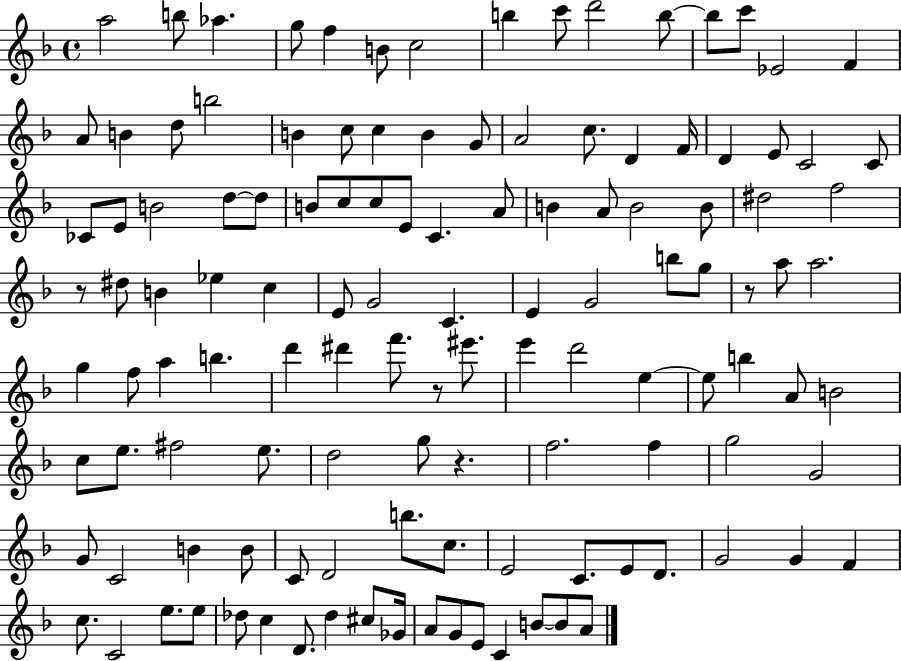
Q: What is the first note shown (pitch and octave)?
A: A5